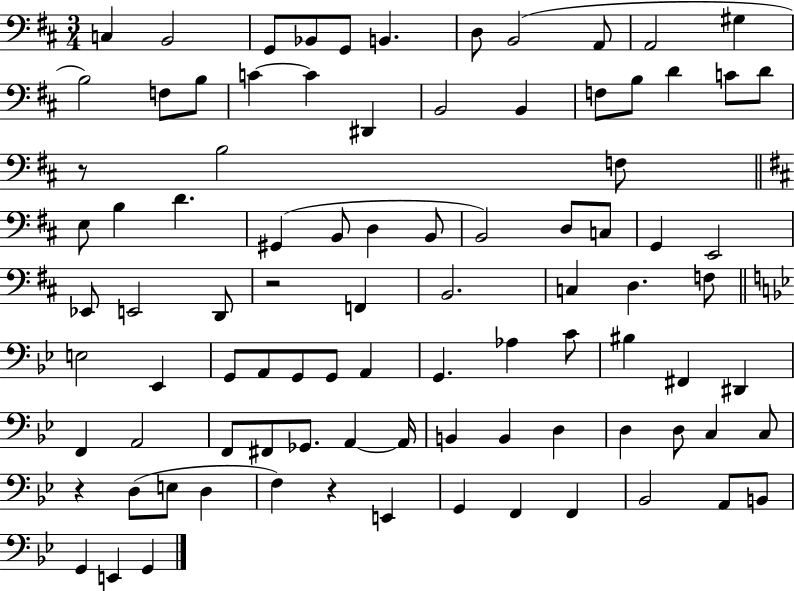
{
  \clef bass
  \numericTimeSignature
  \time 3/4
  \key d \major
  c4 b,2 | g,8 bes,8 g,8 b,4. | d8 b,2( a,8 | a,2 gis4 | \break b2) f8 b8 | c'4~ c'4 dis,4 | b,2 b,4 | f8 b8 d'4 c'8 d'8 | \break r8 b2 f8 | \bar "||" \break \key d \major e8 b4 d'4. | gis,4( b,8 d4 b,8 | b,2) d8 c8 | g,4 e,2 | \break ees,8 e,2 d,8 | r2 f,4 | b,2. | c4 d4. f8 | \break \bar "||" \break \key g \minor e2 ees,4 | g,8 a,8 g,8 g,8 a,4 | g,4. aes4 c'8 | bis4 fis,4 dis,4 | \break f,4 a,2 | f,8 fis,8 ges,8. a,4~ a,16 | b,4 b,4 d4 | d4 d8 c4 c8 | \break r4 d8( e8 d4 | f4) r4 e,4 | g,4 f,4 f,4 | bes,2 a,8 b,8 | \break g,4 e,4 g,4 | \bar "|."
}